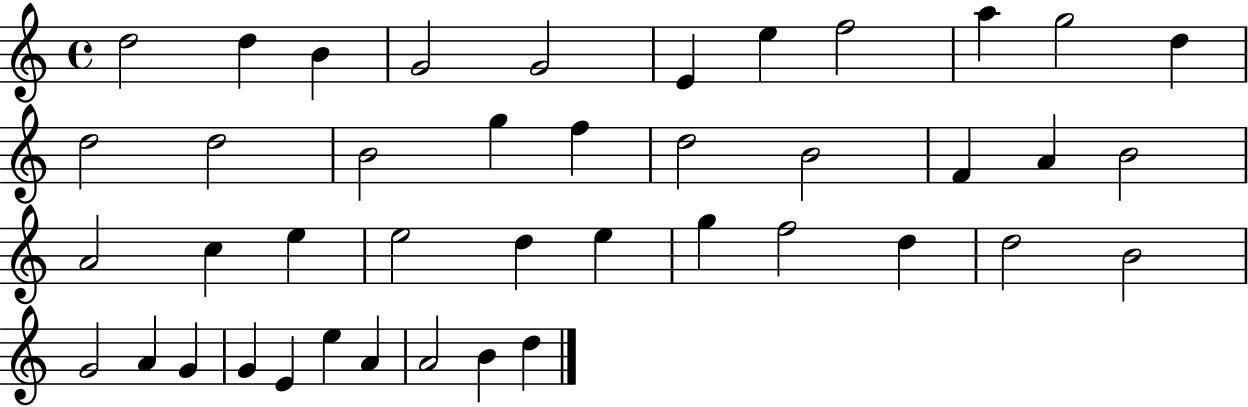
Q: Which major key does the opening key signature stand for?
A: C major